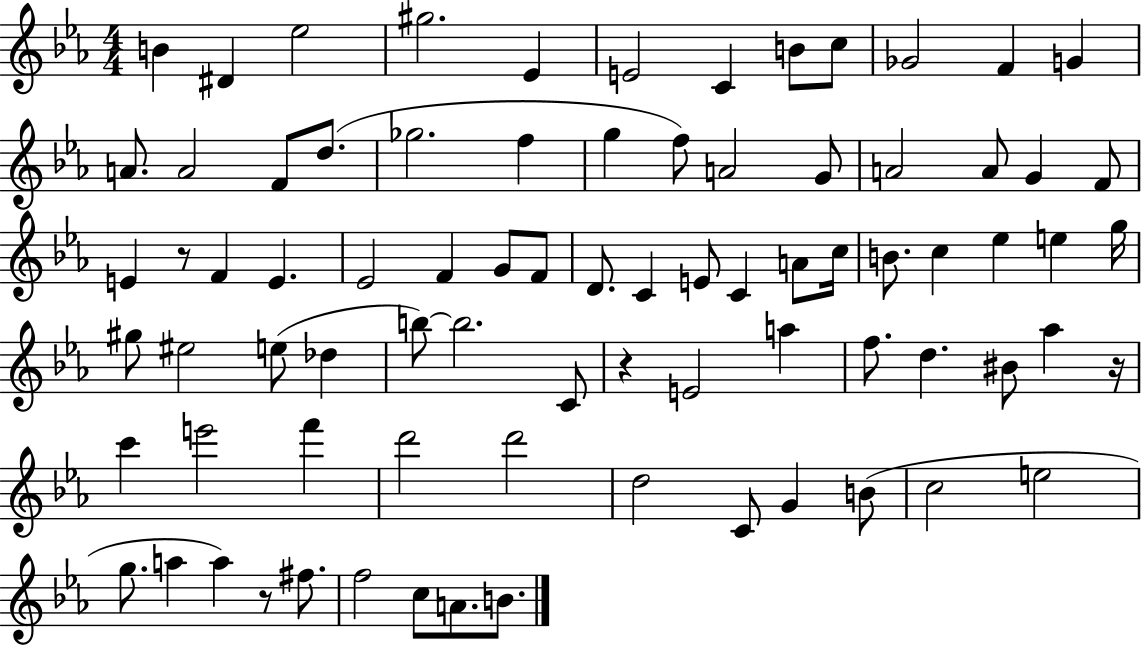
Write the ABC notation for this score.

X:1
T:
M:4/4
L:1/8
K:Eb
=B2 ^D2 e4 | ^g6 E2 | =E4 C2 =B c | _G4 F2 =G2 |
=A3/2 =A4 F (d3/2 | _g6 f2 | g2 f) =A4 G | =A4 =A G2 F |
=E2 z F2 =E3 | E4 F2 G F | D3/2 C2 =E C2 =A c/2 | =B3/2 c2 e2 =e2 g/2 |
^g ^e4 (=e _d2 | =b-) =b6 C | z2 =E4 =a2 | f3/2 d3 ^B a2 z/2 |
c'2 =e'4 f'2 | d'4 d'4 | d4 C G2 (=B | c4 =e4 |
g3/2 =a2 =a2) z ^f3/2 | f4 c =A3/2 =B3/2 |]